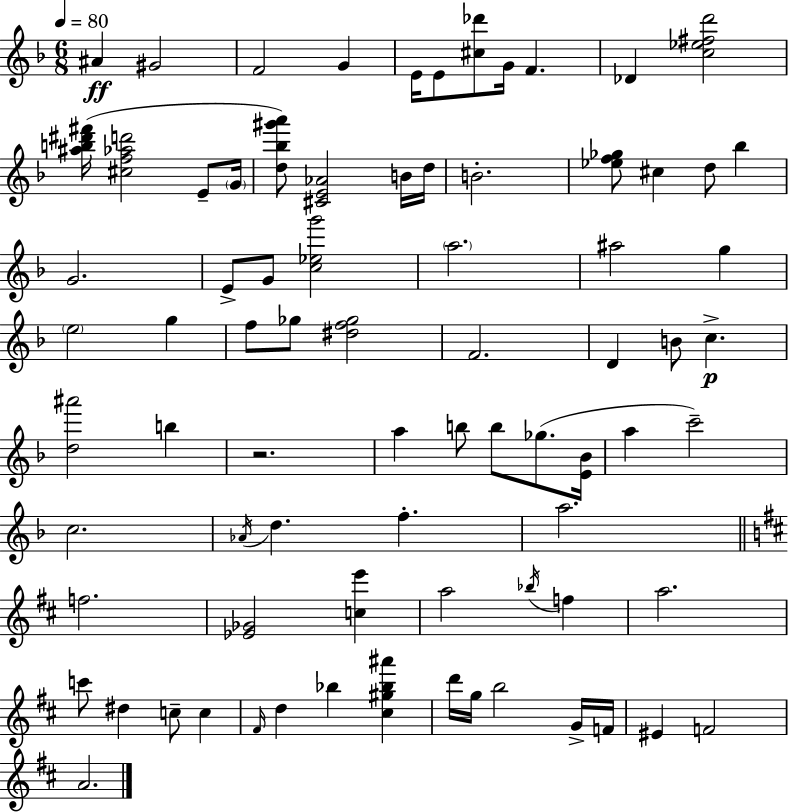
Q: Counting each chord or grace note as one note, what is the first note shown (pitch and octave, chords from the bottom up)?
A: A#4